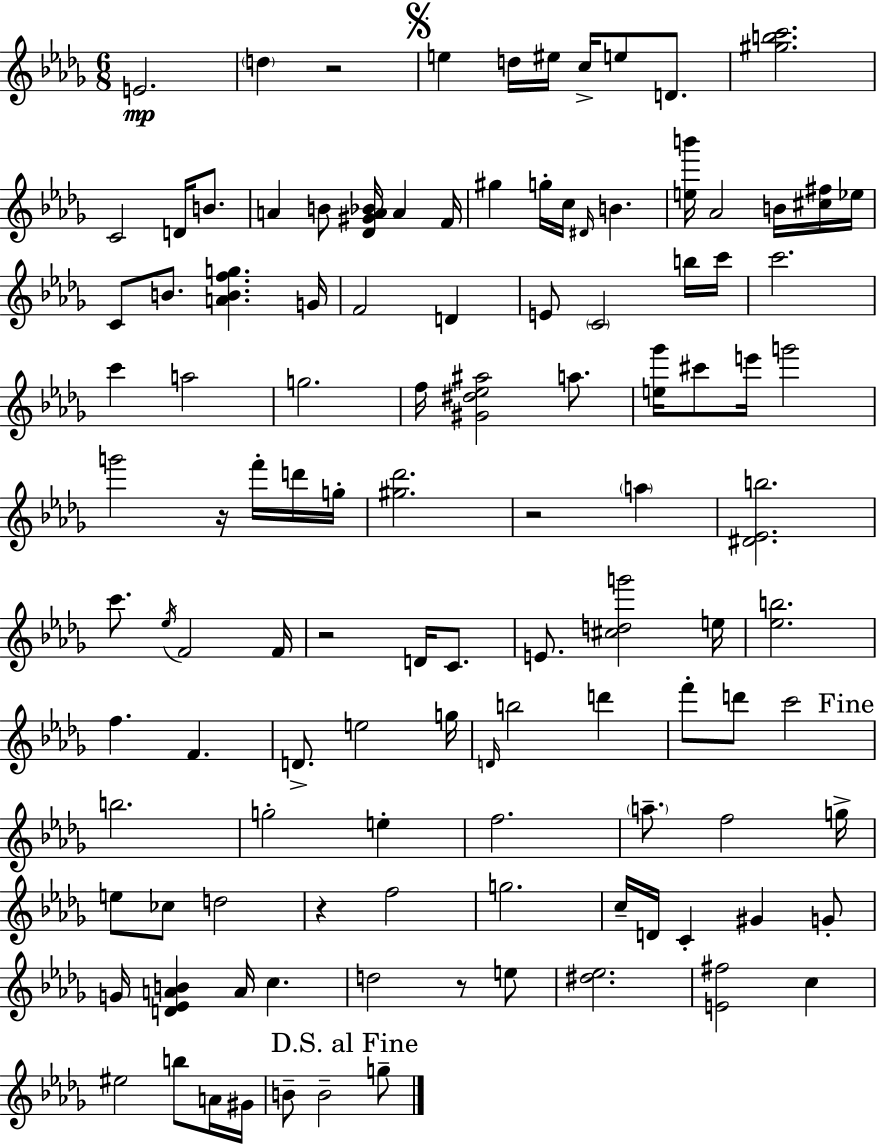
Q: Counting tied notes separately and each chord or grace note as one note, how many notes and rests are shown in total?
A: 115